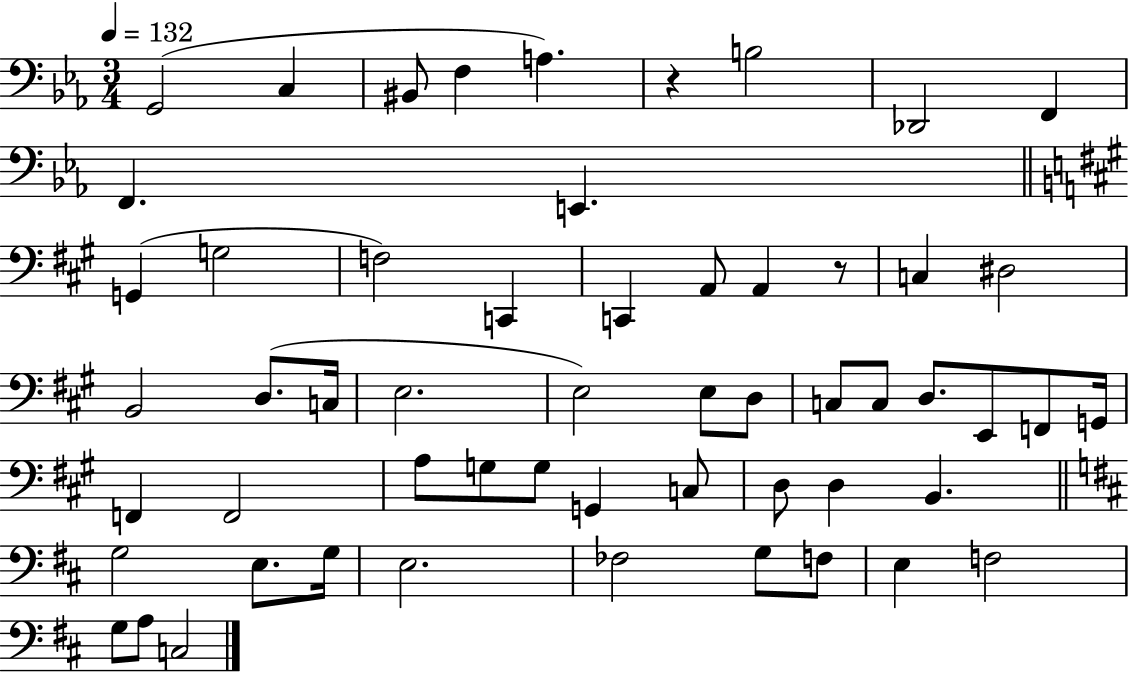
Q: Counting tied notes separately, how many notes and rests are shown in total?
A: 56